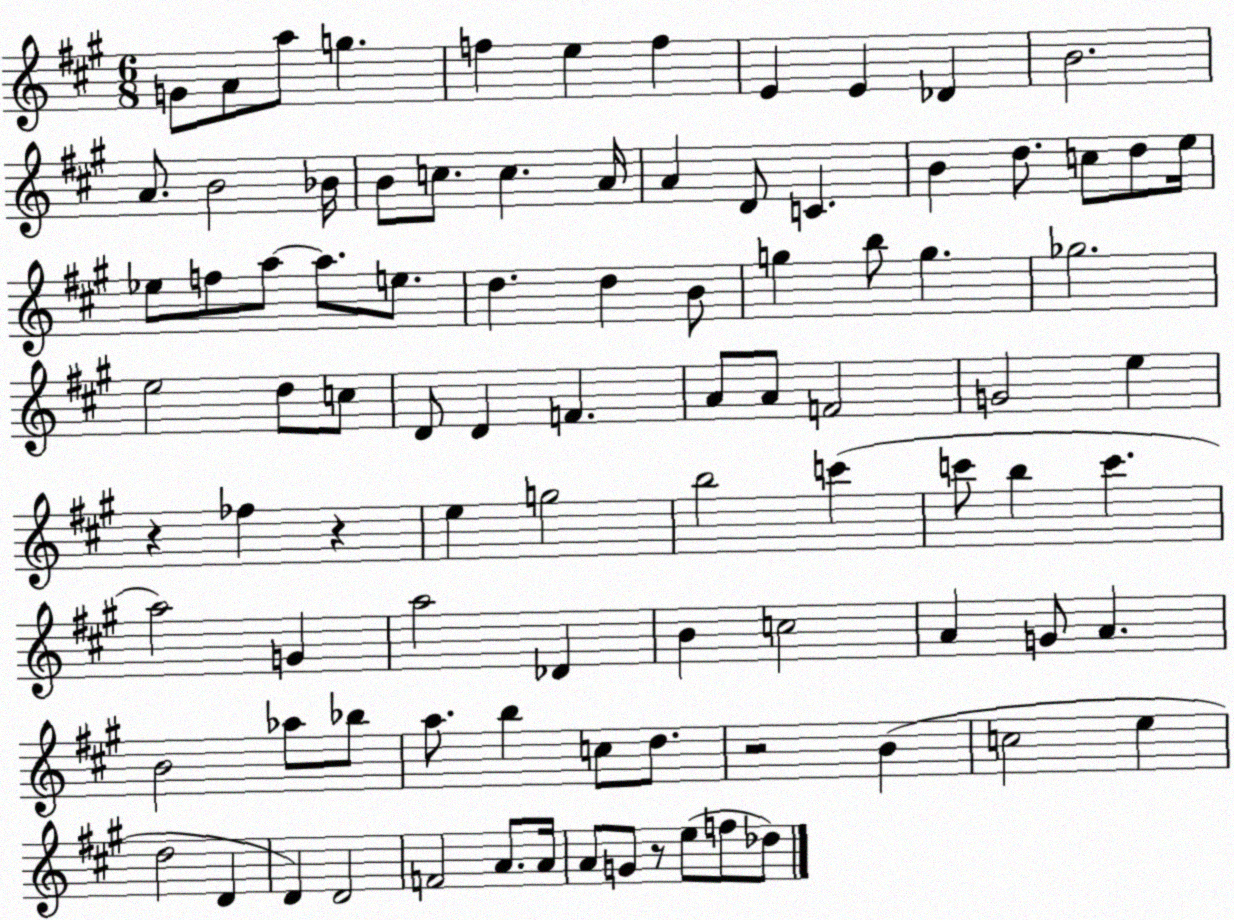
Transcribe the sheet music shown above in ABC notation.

X:1
T:
M:6/8
L:1/8
K:A
=G A a =g3 | =f2 e2 =f2 | E2 E2 _D2 | B6 |
A3/2 B4 _B/2 | B =c3/2 =c3 A/2 | A2 D =C3 | B2 d3/2 =c d e/2 |
_e =f a- a3/2 =e3/2 | d3 d2 B | =g2 b =g3 | _g6 |
e4 d =c | D D2 =F3 | A A =F4 | =G4 e2 |
z2 _f2 z2 | e2 =g4 | b4 (=c'2 | =c' b2 =c'3 |
a4) =G2 | a4 _D2 | B2 =c4 | A2 =G A3 |
B4 _a _b | a3/2 b2 =c d3/2 | z4 (B2 | =c4 e2 |
d4 D2 | D2) D4 | =F4 A3/2 A/2 | A =G z (e =f _d) |]